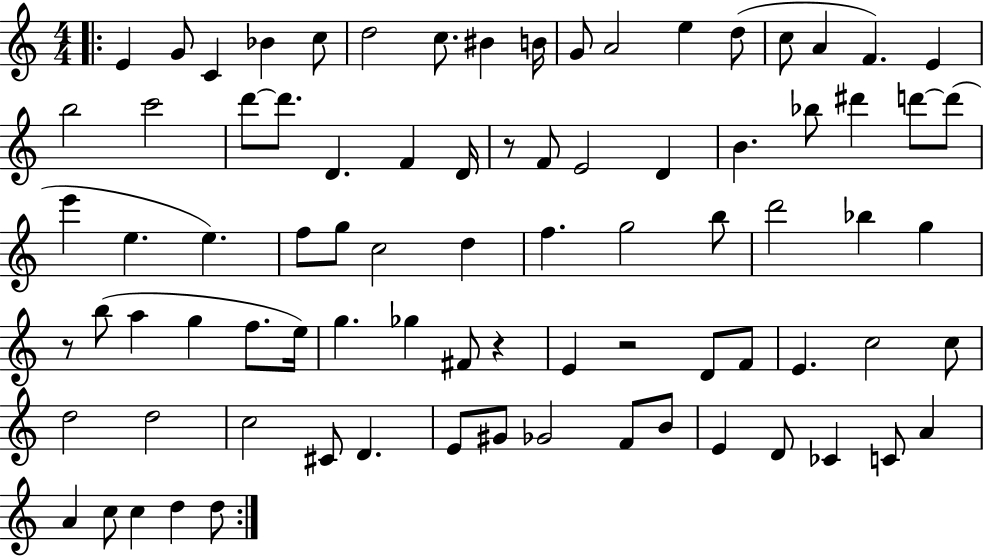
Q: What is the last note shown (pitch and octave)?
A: D5